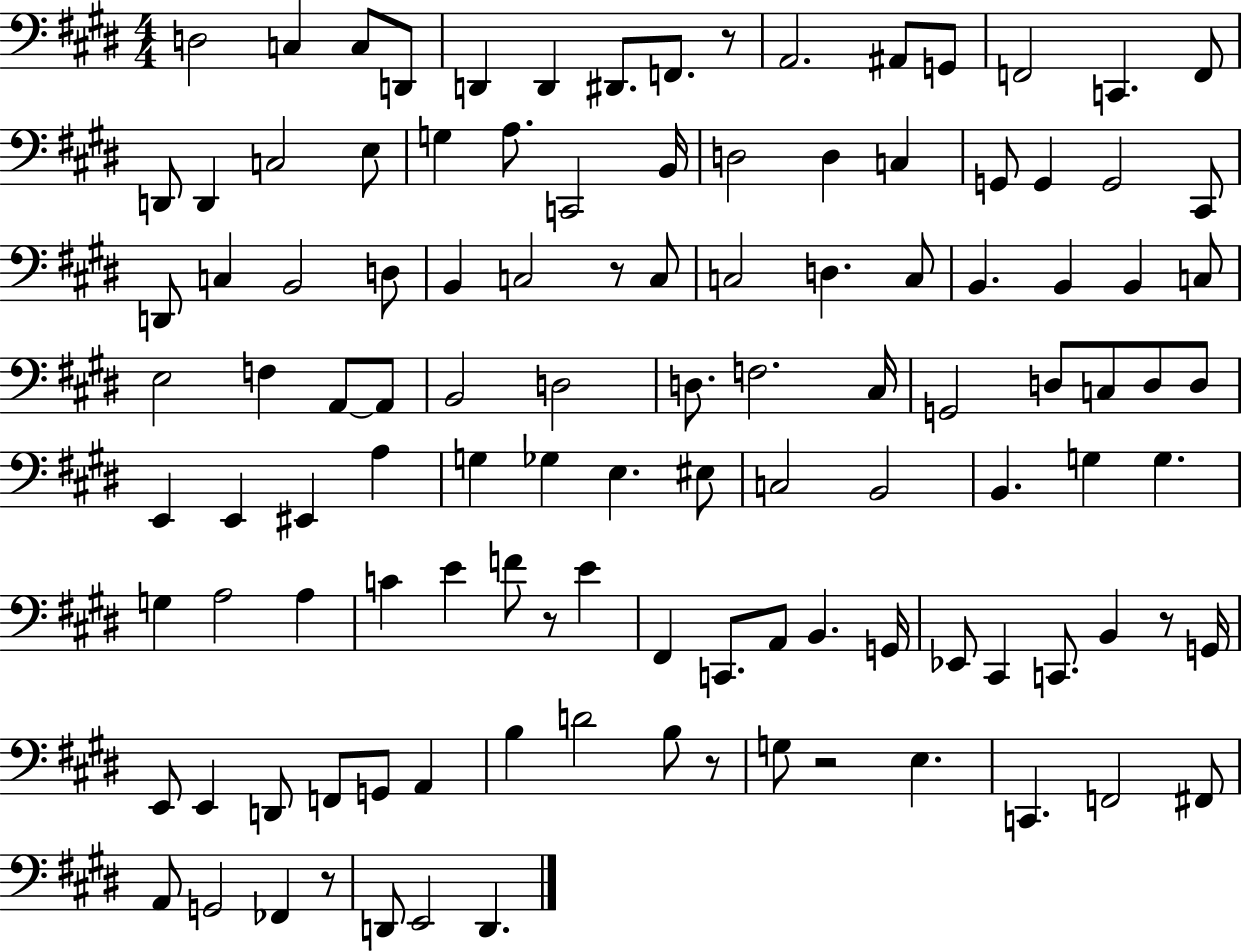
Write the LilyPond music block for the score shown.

{
  \clef bass
  \numericTimeSignature
  \time 4/4
  \key e \major
  d2 c4 c8 d,8 | d,4 d,4 dis,8. f,8. r8 | a,2. ais,8 g,8 | f,2 c,4. f,8 | \break d,8 d,4 c2 e8 | g4 a8. c,2 b,16 | d2 d4 c4 | g,8 g,4 g,2 cis,8 | \break d,8 c4 b,2 d8 | b,4 c2 r8 c8 | c2 d4. c8 | b,4. b,4 b,4 c8 | \break e2 f4 a,8~ a,8 | b,2 d2 | d8. f2. cis16 | g,2 d8 c8 d8 d8 | \break e,4 e,4 eis,4 a4 | g4 ges4 e4. eis8 | c2 b,2 | b,4. g4 g4. | \break g4 a2 a4 | c'4 e'4 f'8 r8 e'4 | fis,4 c,8. a,8 b,4. g,16 | ees,8 cis,4 c,8. b,4 r8 g,16 | \break e,8 e,4 d,8 f,8 g,8 a,4 | b4 d'2 b8 r8 | g8 r2 e4. | c,4. f,2 fis,8 | \break a,8 g,2 fes,4 r8 | d,8 e,2 d,4. | \bar "|."
}